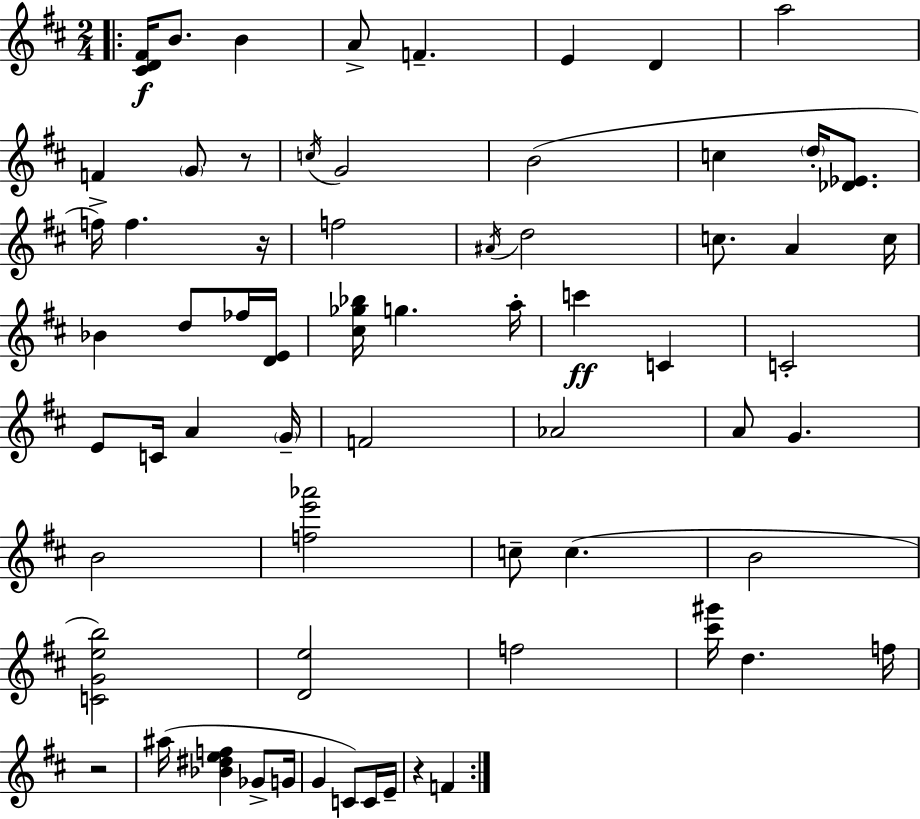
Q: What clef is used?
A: treble